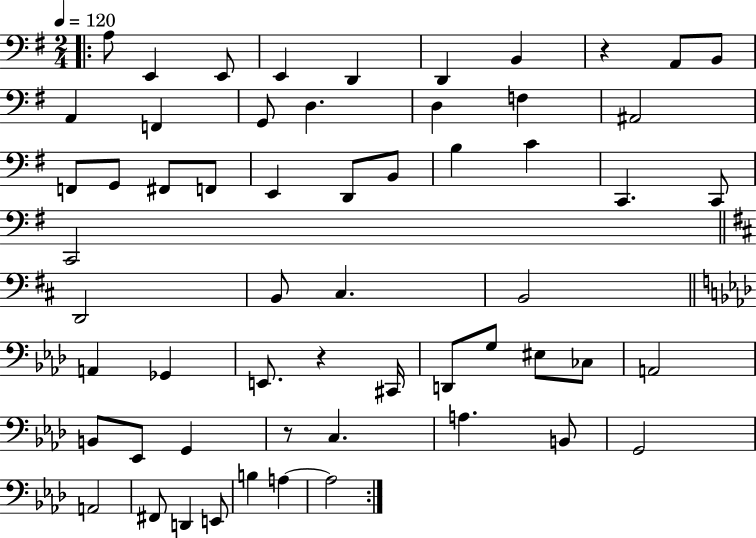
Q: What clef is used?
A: bass